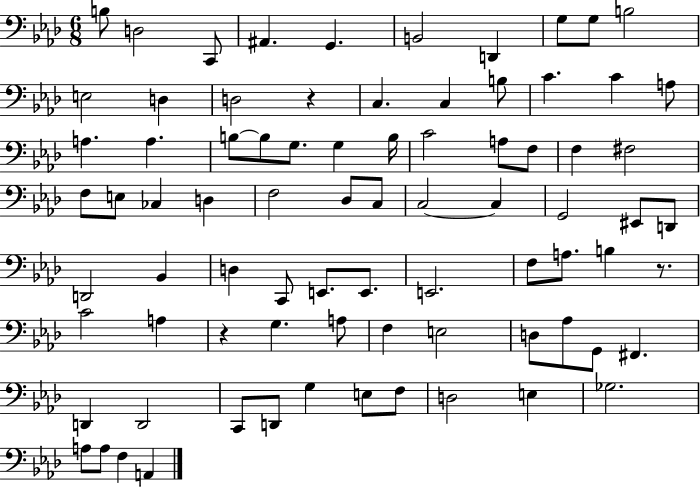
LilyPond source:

{
  \clef bass
  \numericTimeSignature
  \time 6/8
  \key aes \major
  b8 d2 c,8 | ais,4. g,4. | b,2 d,4 | g8 g8 b2 | \break e2 d4 | d2 r4 | c4. c4 b8 | c'4. c'4 a8 | \break a4. a4. | b8~ b8 g8. g4 b16 | c'2 a8 f8 | f4 fis2 | \break f8 e8 ces4 d4 | f2 des8 c8 | c2~ c4 | g,2 eis,8 d,8 | \break d,2 bes,4 | d4 c,8 e,8. e,8. | e,2. | f8 a8. b4 r8. | \break c'2 a4 | r4 g4. a8 | f4 e2 | d8 aes8 g,8 fis,4. | \break d,4 d,2 | c,8 d,8 g4 e8 f8 | d2 e4 | ges2. | \break a8 a8 f4 a,4 | \bar "|."
}